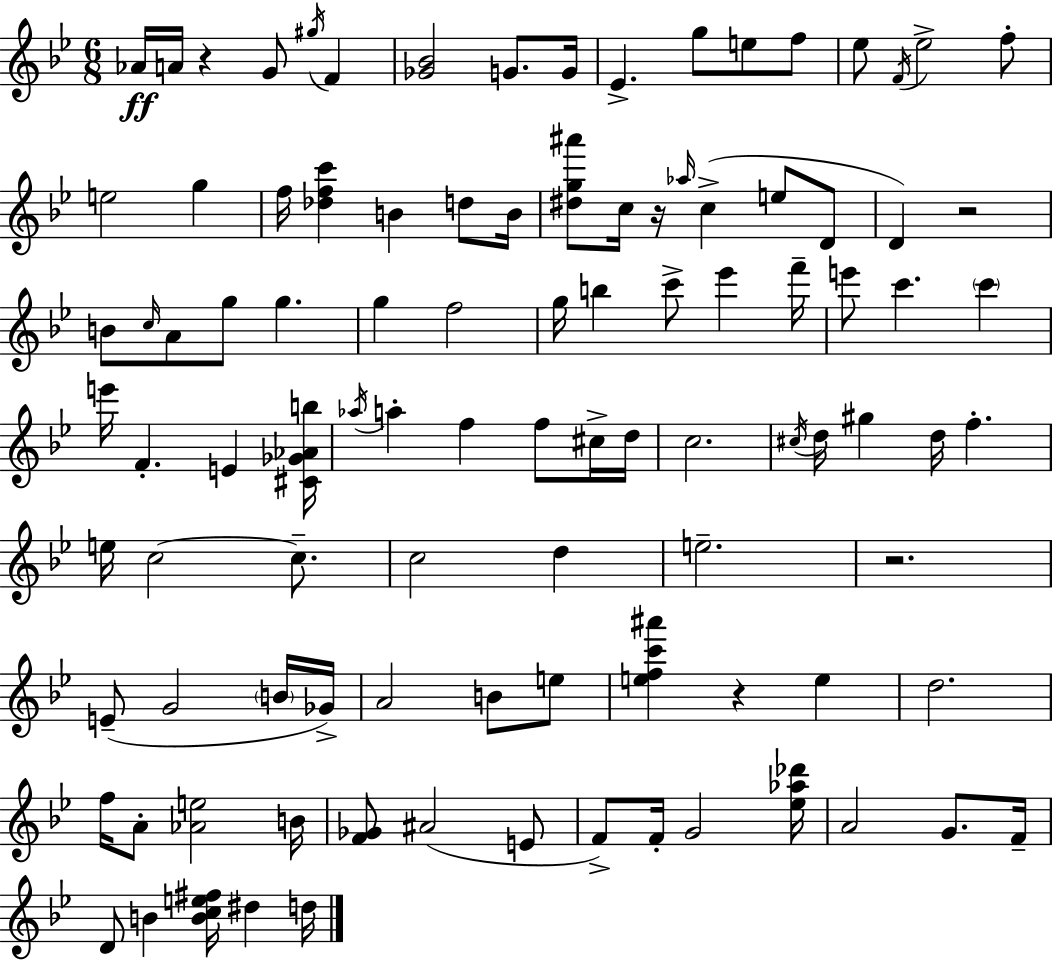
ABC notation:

X:1
T:
M:6/8
L:1/8
K:Gm
!ff!_A/2 =A/2 z2 G {/^g/2} F2 | [_GB]4 =G3/2 =G/2 | !accent!E3 g =e f | e {/F/2} !accent!e4 .f |
=e4 g2 | f/2 [_dfc']2 =B2 =d =B/2 | [^dg^a'] c/2 z/2 {_a/2} (!accent!c2 =e =D | D2) z4 |
=B {c/2} A g g3 | g2 f4 | g/2 =b2 !accent!c' e'2 !tenuto!f'/2 | =e' c'3 c'2 |
=e'/2 .F3 =E2 [^C_G_A=b]/2 | {/_a/2} .=a2 f2 f !accent!^c/2 d/2 | c6 | {/^c/2} d/2 ^g2 d/2 .f3 |
=e/2 c4- !tenuto!c3/2 | c4 d2 | !tenuto!=e6 | z6 |
(!tenuto!=E G4 =B/2 !accent!_G/2) | A4 =B =e | [=efc'^a']2 z2 =e2 | d6 |
f/2 .A [_A=e]4 =B/2 | [F_G] (^A4 =E | !accent!F) .F/2 G4 [e_a_d']/2 | A4 G3/2 !tenuto!F/2 |
D =B2 [=Bc=e^f]/2 ^d2 =d/2 |]